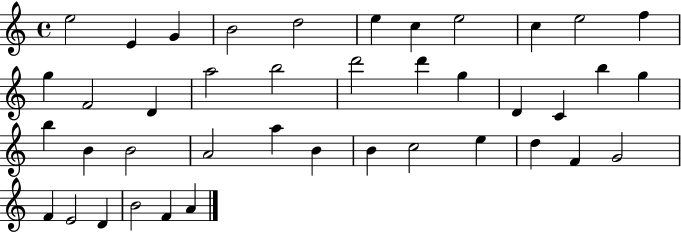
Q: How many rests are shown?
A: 0